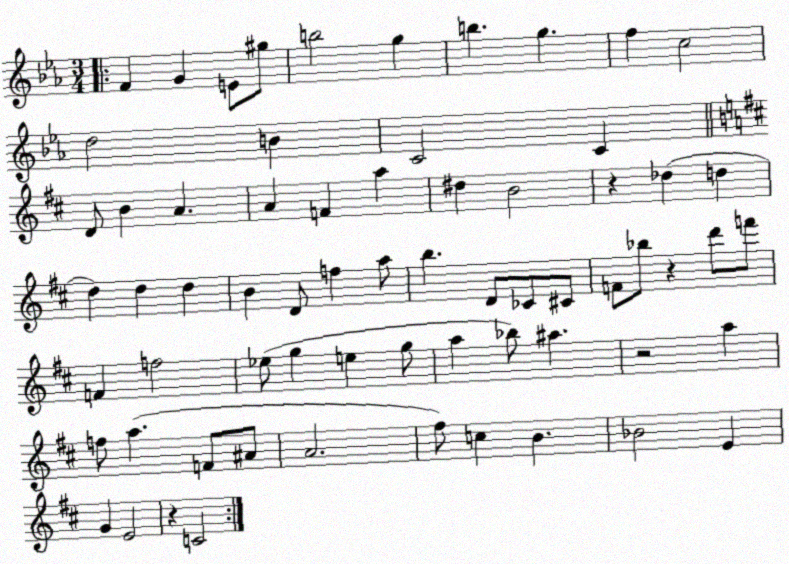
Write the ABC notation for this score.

X:1
T:
M:3/4
L:1/8
K:Eb
|: F2 G2 =E ^g | =b4 g2 | =b3 g3 | f2 c4 |
d4 =B2 | C4 C2 ||
K:D
D B2 A3 | A2 =F2 a2 | ^d2 B4 | z2 (_d2 =d2 |
d2) d2 d2 | B2 D =f2 a | b3 D _C ^C | =F _b z2 d' =f' |
=F2 =f4 | (_e g2 =e2 g | a2 _b) ^a3 | z4 a2 |
=f (a3 =F ^A | A6 | f) =c2 B3 | _B4 E2 |
G2 E4 | z2 =C4 :|